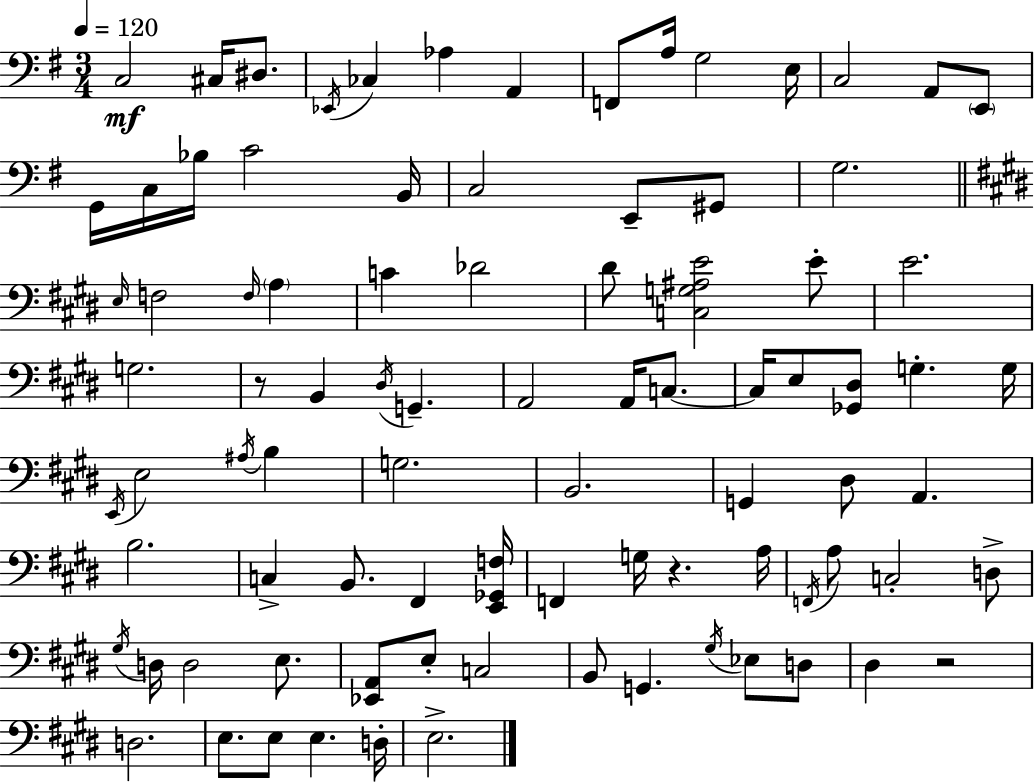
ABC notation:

X:1
T:
M:3/4
L:1/8
Q:1/4=120
K:G clef=bass
!mf!C,4 ^C,/2 ^D,3/2 | {/_E,,/2} _C,2 _A,2 =A,,2 | =F,, A,/2 G,4 E,/2 | C,4 A,, E,, |
G,,/2 C,/2 _B,/2 C4 =B,,/2 | C,4 !tenuto!E,, ^G,, | G,6 ||
K:E clef=bass
{E,/2} =F,4 {=F,/2} A,2 | =C2 _D4 | D [=C,=G,^A,E]4 .E | E6 |
=G,6 | z B,,2 {/D,/2} !tenuto!=G,,3 | A,,4 A,,/2 =C,3/2- | =C,/2 E, [_G,,D,] .=G,3 =G,/2 |
{/E,,/2} E,4 {/^A,/2} B,2 | =G,6 | B,,6 | =G,,2 D, A,,3 |
B,6 | !accent!=C,2 B,,3/2 F,,2 [E,,_G,,=F,]/2 | =F,,2 =G,/2 z3 A,/2 | {/=F,,/2} A, .=C,4 !accent!=D, |
{/G,/2} =D,/2 =D,4 E,3/2 | [_E,,A,,] .=E, =C,4 | B,, =G,,3 {/^G,/2} _E, =D, | D,2 z4 |
=D,6 | E,3/2 E, E,3 .=D,/2 | !accent!E,6 |]